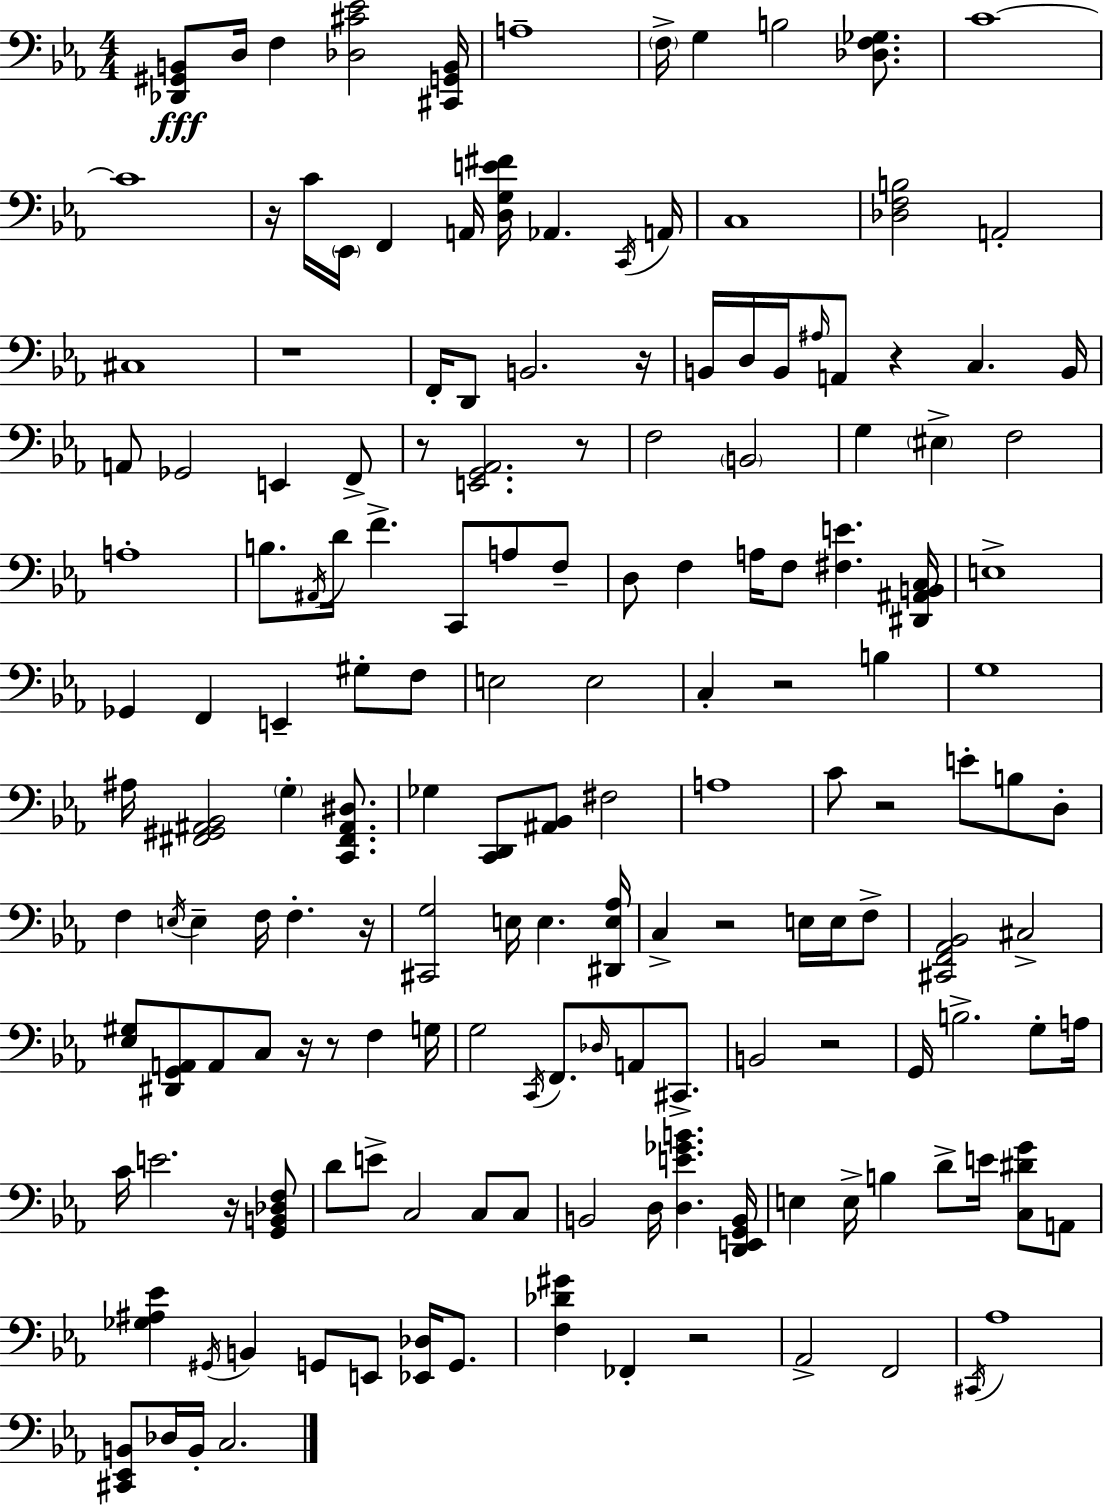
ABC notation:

X:1
T:
M:4/4
L:1/8
K:Cm clef=bass
!fff![_D,,^G,,=B,,] =D,/2 F,2 [_D,^CE]4 [^C,,=G,,=B,,]/2 | !tenuto!=A,8 | !accent!F,/2 G,2 =B,4 [_D,F,_G,]3/2 | C8- |
C8 | z/2 C/2 E,,/2 F,,2 =A,,/2 [D,G,=E^F]/2 _A,,3 {/C,,/2} =A,,/2 | C,8 | [_D,F,=B,]4 .=A,,4 |
^C,8 | z8 | .F,,/2 D,, =B,,6 z/2 | =B,,/2 D,/2 =B,,/2 {^A,/2} =A,, z2 C,3 =B,,/2 |
=A,, _G,,4 =E,,2 !accent!F,, | z [=E,,G,,A,,]6 z | F,4 =B,,4 | G,2 !accent!^E,2 F,4 |
.=A,8 | =B,3/2 {/^A,,/2} D/2 !accent!F3 C,, =A, !tenuto!F, | D, F,2 =A,/2 F, [^F,=E]3 [^D,,^A,,=B,,C,]/2 | !accent!=E,8 |
_G,,2 F,,2 !tenuto!=E,,2 .^G, F, | =E,4 =E,4 | .C,2 z4 =B,2 | G,8 |
^A,/2 [^F,,^G,,^A,,B,,]4 .=G,2 [C,,^F,,^A,,^D,]3/2 | _G,2 [C,,D,,] [^A,,B,,] ^F,4 | =A,8 | C z4 .=E =B, .D, |
F,2 {/=E,/2} !tenuto!=E,2 F,/2 .F,3 z/2 | [^C,,G,]4 =E,/2 =E,3 [^D,,=E,A,]/2 | !accent!C,2 z4 =E,/2 =E,/2 !accent!F, | [^C,,F,,A,,B,,]4 !accent!^C,4 |
[E,^G,] [^D,,=G,,=A,,] =A,, C, z/2 z F,2 =G,/2 | G,4 {/C,,/2} F,,3/2 {_D,/2} =A,, !accent!^C,,3/2 | =B,,4 z4 | G,,/2 !accent!=B,6 .G, =A,/2 |
C/2 =E6 z/2 [G,,=B,,_D,F,] | D !accent!=E C,4 C, C, | =B,,4 D,/2 [D,=E_G=B]3 [D,,=E,,=G,,=B,,]/2 | =E,2 !accent!=E,/2 =B,2 !accent!D =E/2 [C,^DG] =A,, |
[_G,^A,E]2 {/^G,,/2} =B,,2 =G,, =E,, [_E,,_D,]/2 =G,,3/2 | [F,_D^G]2 ._F,,2 z4 | !accent!A,,4 F,,4 | {/^C,,/2} A,8 |
[^C,,E,,=B,,] _D,/2 .=B,,/2 =C,6 |]